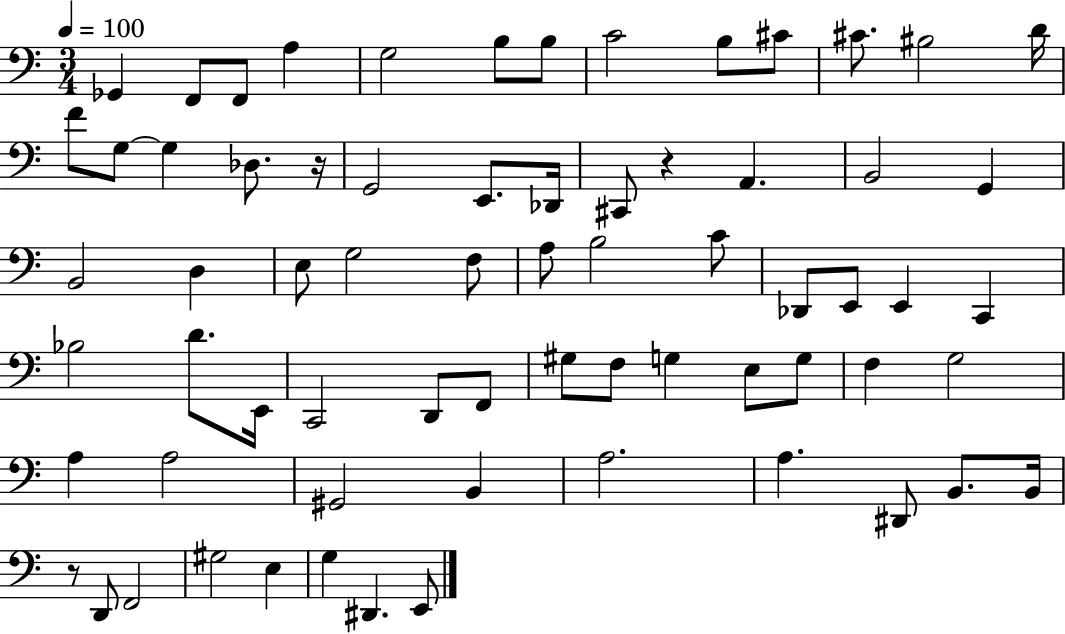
Gb2/q F2/e F2/e A3/q G3/h B3/e B3/e C4/h B3/e C#4/e C#4/e. B#3/h D4/s F4/e G3/e G3/q Db3/e. R/s G2/h E2/e. Db2/s C#2/e R/q A2/q. B2/h G2/q B2/h D3/q E3/e G3/h F3/e A3/e B3/h C4/e Db2/e E2/e E2/q C2/q Bb3/h D4/e. E2/s C2/h D2/e F2/e G#3/e F3/e G3/q E3/e G3/e F3/q G3/h A3/q A3/h G#2/h B2/q A3/h. A3/q. D#2/e B2/e. B2/s R/e D2/e F2/h G#3/h E3/q G3/q D#2/q. E2/e